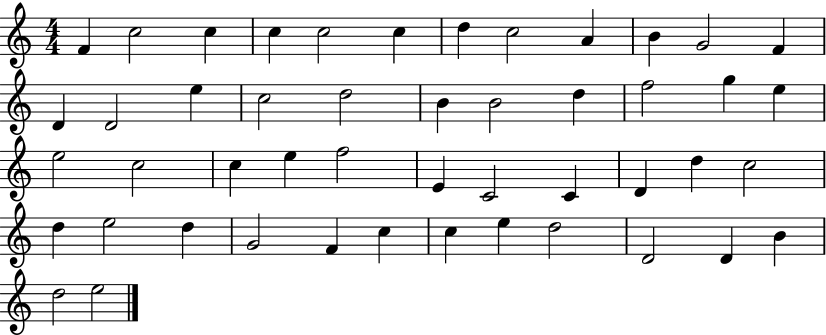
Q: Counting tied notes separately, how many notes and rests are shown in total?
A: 48